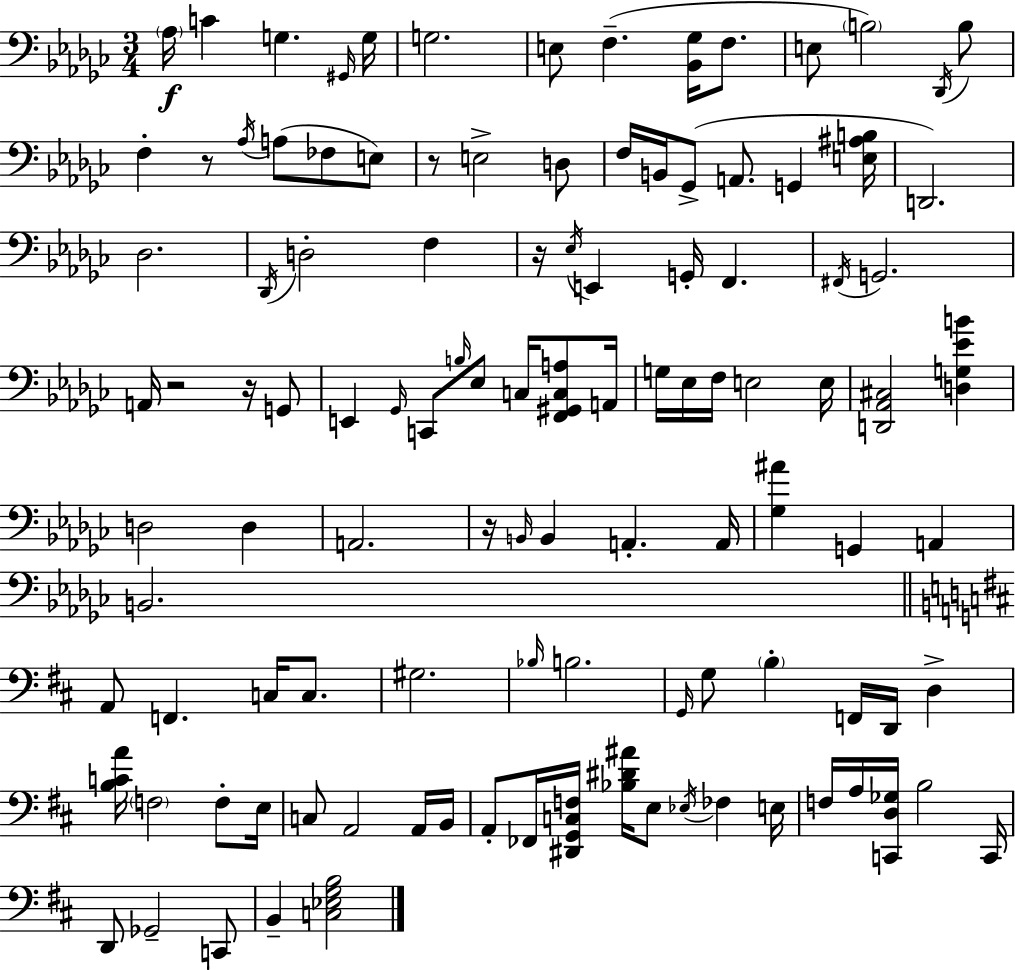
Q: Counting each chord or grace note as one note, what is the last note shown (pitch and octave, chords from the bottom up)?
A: [C3,Eb3,G3,B3]